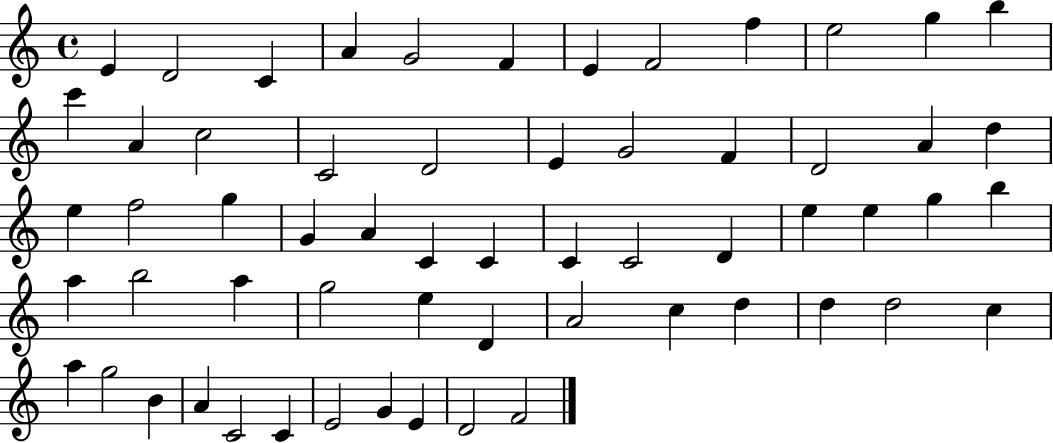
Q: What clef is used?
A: treble